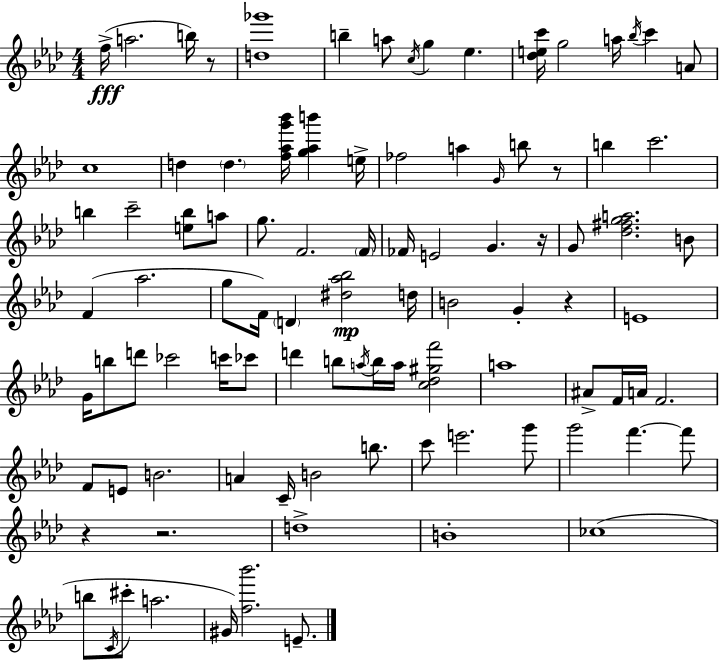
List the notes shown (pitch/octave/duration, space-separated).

F5/s A5/h. B5/s R/e [D5,Gb6]/w B5/q A5/e {C5/s} G5/q Eb5/q. [Db5,E5,C6]/s G5/h A5/s {Bb5/s} C6/q A4/e C5/w D5/q D5/q. [F5,Ab5,G6,Bb6]/s [G5,Ab5,B6]/q E5/s Fb5/h A5/q {G4/s} B5/e R/e B5/q C6/h. B5/q C6/h [E5,B5]/e A5/e G5/e. F4/h. F4/s Fb4/s E4/h G4/q. R/s G4/e [Db5,F#5,G5,A5]/h. B4/e F4/q Ab5/h. G5/e F4/s D4/q [D#5,Ab5,Bb5]/h D5/s B4/h G4/q R/q E4/w G4/s B5/e D6/e Cb6/h C6/s Cb6/e D6/q B5/e {A5/s} B5/s A5/s [C5,Db5,G#5,F6]/h A5/w A#4/e F4/s A4/s F4/h. F4/e E4/e B4/h. A4/q C4/s B4/h B5/e. C6/e E6/h. G6/e G6/h F6/q. F6/e R/q R/h. D5/w B4/w Cb5/w B5/e {C4/s} C#6/e A5/h. G#4/s [F5,Bb6]/h. E4/e.